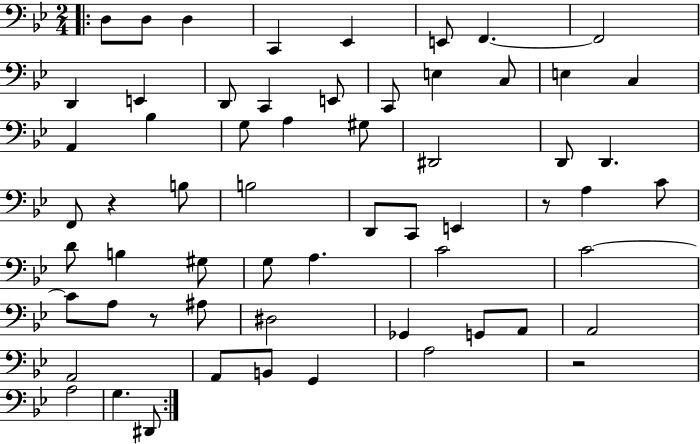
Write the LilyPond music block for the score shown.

{
  \clef bass
  \numericTimeSignature
  \time 2/4
  \key bes \major
  \repeat volta 2 { \bar ".|:" d8 d8 d4 | c,4 ees,4 | e,8 f,4.~ | f,2 | \break d,4 e,4 | d,8 c,4 e,8 | c,8 e4 c8 | e4 c4 | \break a,4 bes4 | g8 a4 gis8 | dis,2 | d,8 d,4. | \break f,8 r4 b8 | b2 | d,8 c,8 e,4 | r8 a4 c'8 | \break d'8 b4 gis8 | g8 a4. | c'2 | c'2~ | \break c'8 a8 r8 ais8 | dis2 | ges,4 g,8 a,8 | a,2 | \break a,2 | a,8 b,8 g,4 | a2 | r2 | \break a2 | g4. dis,8 | }
}